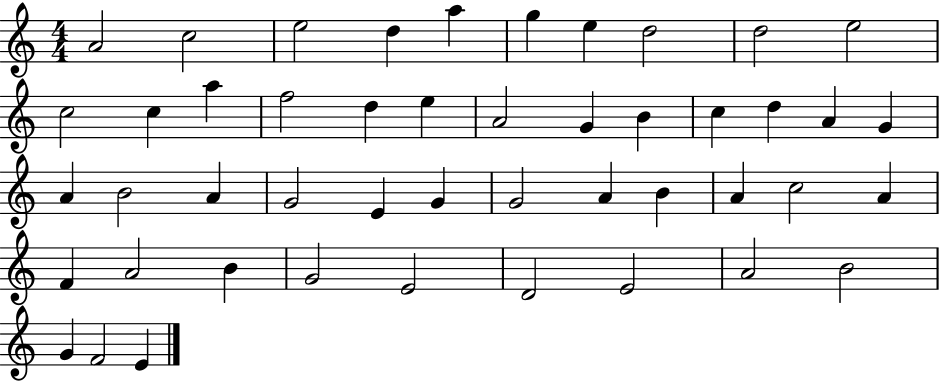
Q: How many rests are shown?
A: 0